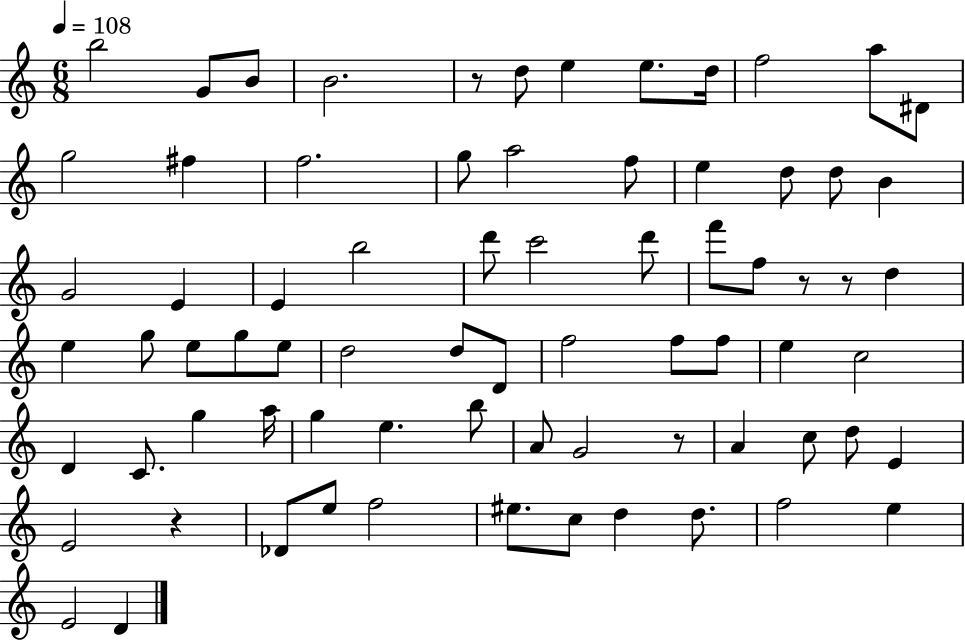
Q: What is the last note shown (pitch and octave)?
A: D4